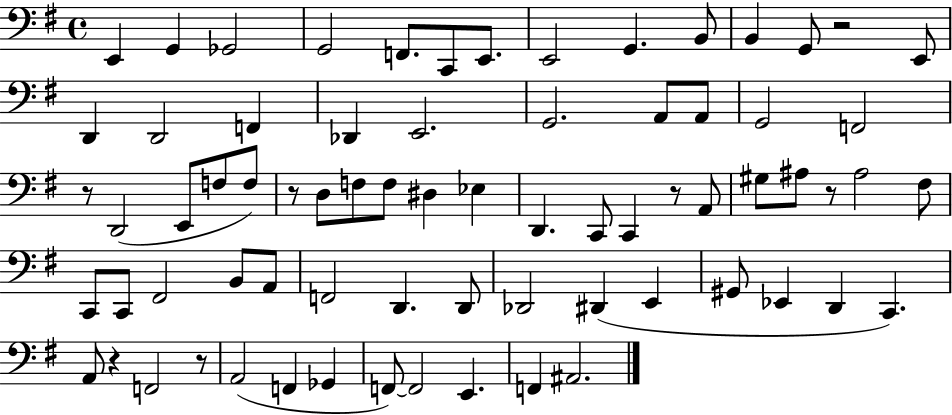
X:1
T:
M:C
L:1/8
K:G clef=bass
E,,2 G,,2 _G,,4 | G,,4 =F,,3/2 C,, E,,3/2 | E,,4 G,,3 B,, | B,,2 G,, z4 E,, |
D,,2 D,,4 =F,,2 | _D,,2 E,,6 | G,,6 A,, A,, | G,,4 =F,,4 |
z (D,,4 E,, =F, =F,) | z D, =F, =F, ^D,2 _E,2 | D,,3 C,, C,,2 z A,, | ^G, ^A, z ^A,4 F, |
C,, C,, F,,4 B,, A,, | =F,,4 D,,3 D,, | _D,,4 (^D,,2 E,,2 | ^G,, _E,,2 D,,2 C,,3) |
A,, z2 =F,,4 z | (A,,4 =F,,2 _G,,2 | =F,,-) =F,,4 E,,3 | =F,,2 ^A,,6 |]